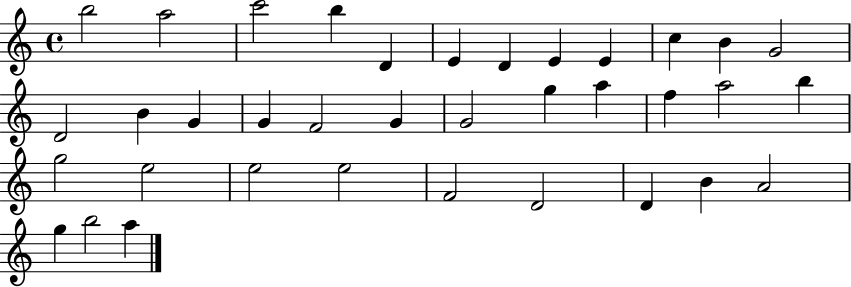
{
  \clef treble
  \time 4/4
  \defaultTimeSignature
  \key c \major
  b''2 a''2 | c'''2 b''4 d'4 | e'4 d'4 e'4 e'4 | c''4 b'4 g'2 | \break d'2 b'4 g'4 | g'4 f'2 g'4 | g'2 g''4 a''4 | f''4 a''2 b''4 | \break g''2 e''2 | e''2 e''2 | f'2 d'2 | d'4 b'4 a'2 | \break g''4 b''2 a''4 | \bar "|."
}